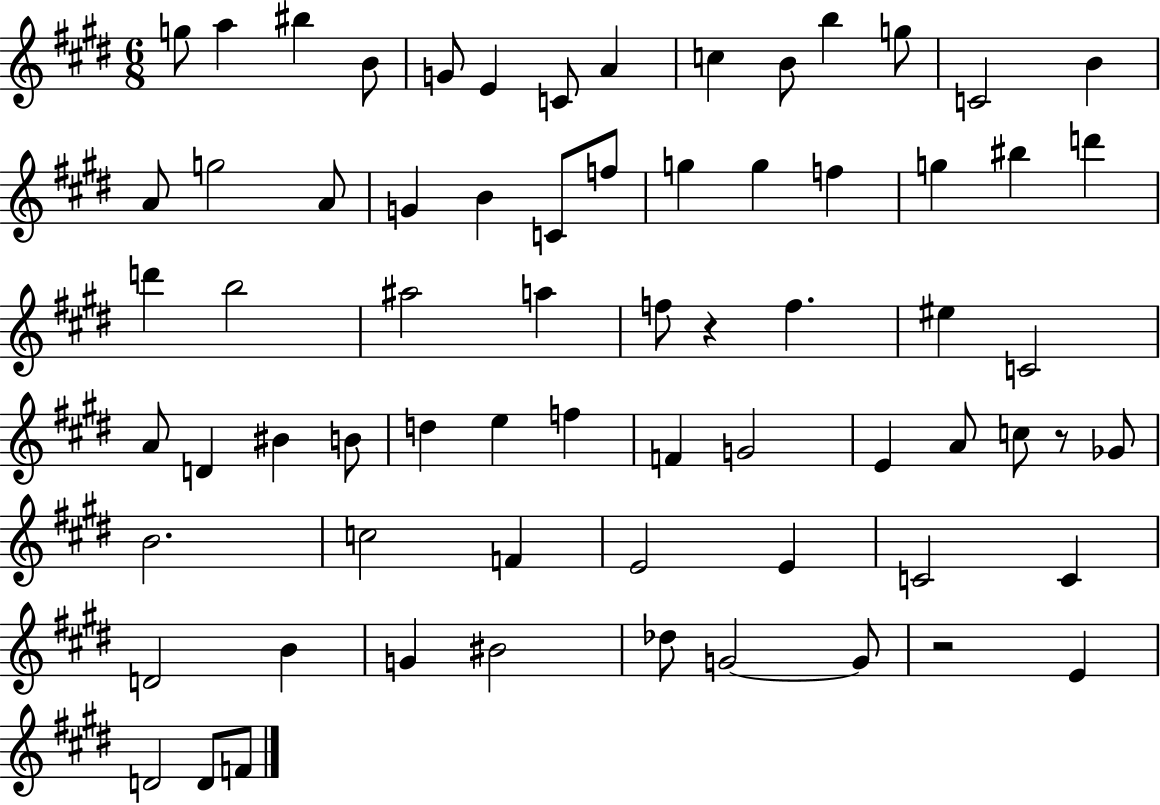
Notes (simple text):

G5/e A5/q B#5/q B4/e G4/e E4/q C4/e A4/q C5/q B4/e B5/q G5/e C4/h B4/q A4/e G5/h A4/e G4/q B4/q C4/e F5/e G5/q G5/q F5/q G5/q B#5/q D6/q D6/q B5/h A#5/h A5/q F5/e R/q F5/q. E#5/q C4/h A4/e D4/q B#4/q B4/e D5/q E5/q F5/q F4/q G4/h E4/q A4/e C5/e R/e Gb4/e B4/h. C5/h F4/q E4/h E4/q C4/h C4/q D4/h B4/q G4/q B#4/h Db5/e G4/h G4/e R/h E4/q D4/h D4/e F4/e